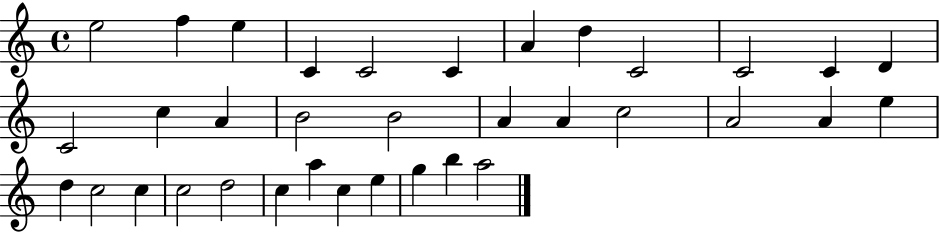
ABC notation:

X:1
T:
M:C
L:1/8
K:C
e4 f2 e2 | C2 C4 C2 | A2 d2 C4 | C4 C2 D2 |
C4 c2 A2 | B4 B4 | A2 A2 c4 | A4 A2 e2 |
d2 c4 c2 | c4 d4 | c2 a2 c2 e2 | g2 b2 a4 |]